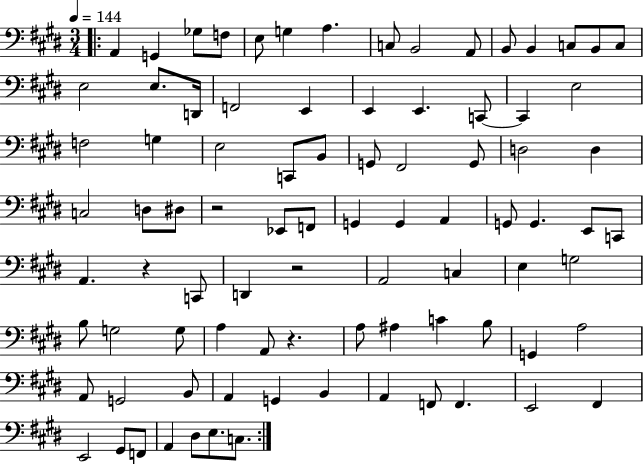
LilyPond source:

{
  \clef bass
  \numericTimeSignature
  \time 3/4
  \key e \major
  \tempo 4 = 144
  \repeat volta 2 { \bar ".|:" a,4 g,4 ges8 f8 | e8 g4 a4. | c8 b,2 a,8 | b,8 b,4 c8 b,8 c8 | \break e2 e8. d,16 | f,2 e,4 | e,4 e,4. c,8~ | c,4 e2 | \break f2 g4 | e2 c,8 b,8 | g,8 fis,2 g,8 | d2 d4 | \break c2 d8 dis8 | r2 ees,8 f,8 | g,4 g,4 a,4 | g,8 g,4. e,8 c,8 | \break a,4. r4 c,8 | d,4 r2 | a,2 c4 | e4 g2 | \break b8 g2 g8 | a4 a,8 r4. | a8 ais4 c'4 b8 | g,4 a2 | \break a,8 g,2 b,8 | a,4 g,4 b,4 | a,4 f,8 f,4. | e,2 fis,4 | \break e,2 gis,8 f,8 | a,4 dis8 e8. c8. | }
}